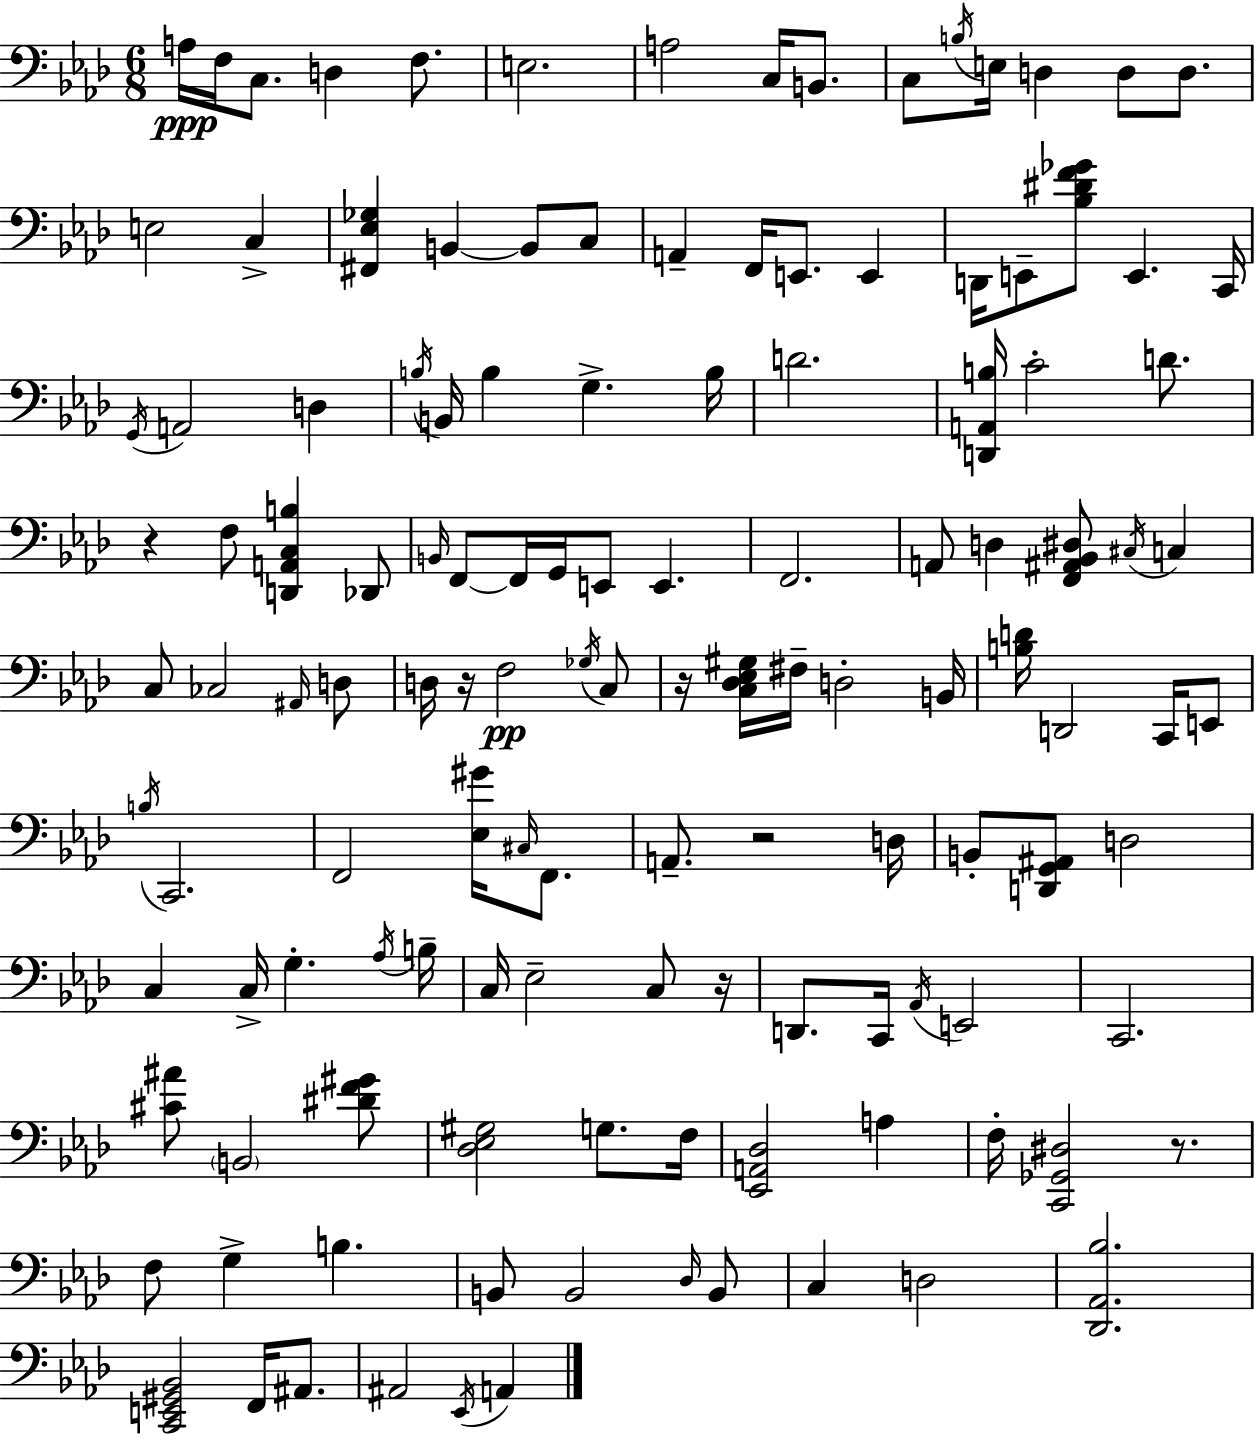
A3/s F3/s C3/e. D3/q F3/e. E3/h. A3/h C3/s B2/e. C3/e {B3/s} E3/s D3/q D3/e D3/e. E3/h C3/q [F#2,Eb3,Gb3]/q B2/q B2/e C3/e A2/q F2/s E2/e. E2/q D2/s E2/e [Bb3,D#4,F4,Gb4]/e E2/q. C2/s {G2/s} A2/h D3/q {B3/s} B2/s B3/q G3/q. B3/s D4/h. [D2,A2,B3]/s C4/h D4/e. R/q F3/e [D2,A2,C3,B3]/q Db2/e {B2/s} F2/e F2/s G2/s E2/e E2/q. F2/h. A2/e D3/q [F2,A#2,Bb2,D#3]/e {C#3/s} C3/q C3/e Cb3/h {A#2/s} D3/e D3/s R/s F3/h {Gb3/s} C3/e R/s [C3,Db3,Eb3,G#3]/s F#3/s D3/h B2/s [B3,D4]/s D2/h C2/s E2/e {B3/s} C2/h. F2/h [Eb3,G#4]/s {C#3/s} F2/e. A2/e. R/h D3/s B2/e [D2,G2,A#2]/e D3/h C3/q C3/s G3/q. {Ab3/s} B3/s C3/s Eb3/h C3/e R/s D2/e. C2/s {Ab2/s} E2/h C2/h. [C#4,A#4]/e B2/h [D#4,F4,G#4]/e [Db3,Eb3,G#3]/h G3/e. F3/s [Eb2,A2,Db3]/h A3/q F3/s [C2,Gb2,D#3]/h R/e. F3/e G3/q B3/q. B2/e B2/h {Db3/s} B2/e C3/q D3/h [Db2,Ab2,Bb3]/h. [C2,E2,G#2,Bb2]/h F2/s A#2/e. A#2/h {Eb2/s} A2/q